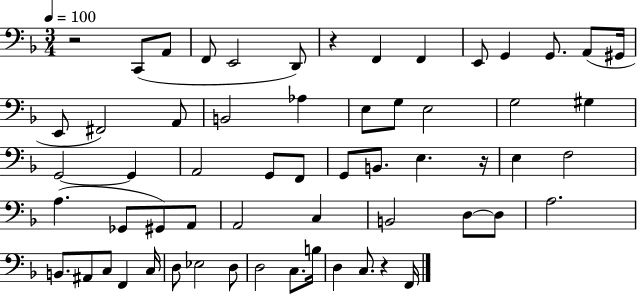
R/h C2/e A2/e F2/e E2/h D2/e R/q F2/q F2/q E2/e G2/q G2/e. A2/e G#2/s E2/e F#2/h A2/e B2/h Ab3/q E3/e G3/e E3/h G3/h G#3/q G2/h G2/q A2/h G2/e F2/e G2/e B2/e. E3/q. R/s E3/q F3/h A3/q. Gb2/e G#2/e A2/e A2/h C3/q B2/h D3/e D3/e A3/h. B2/e. A#2/e C3/e F2/q C3/s D3/e Eb3/h D3/e D3/h C3/e. B3/s D3/q C3/e. R/q F2/s